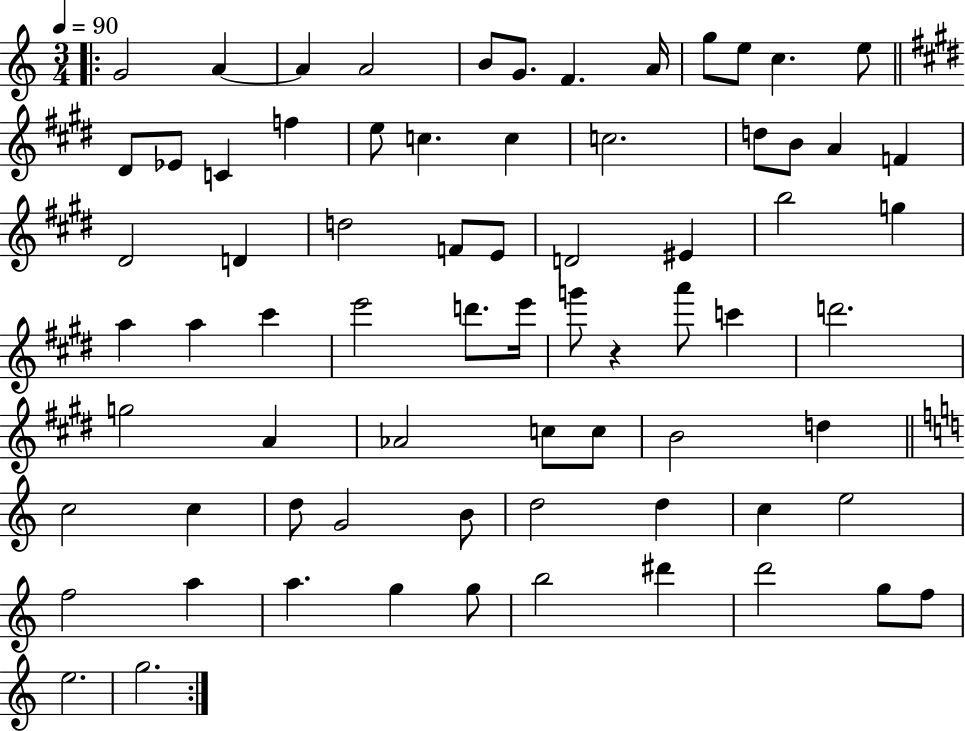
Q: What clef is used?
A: treble